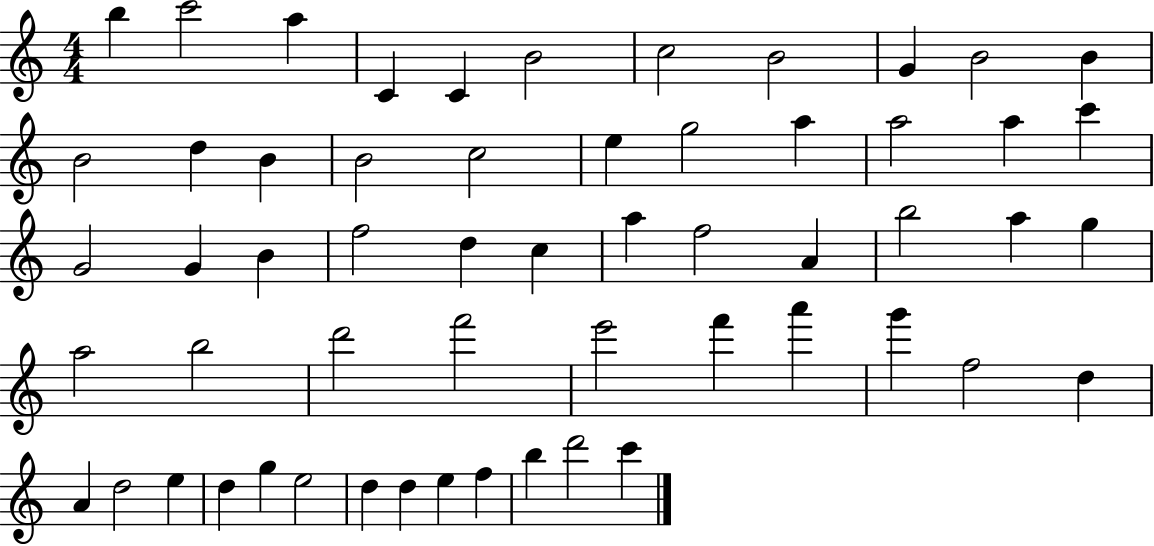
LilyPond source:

{
  \clef treble
  \numericTimeSignature
  \time 4/4
  \key c \major
  b''4 c'''2 a''4 | c'4 c'4 b'2 | c''2 b'2 | g'4 b'2 b'4 | \break b'2 d''4 b'4 | b'2 c''2 | e''4 g''2 a''4 | a''2 a''4 c'''4 | \break g'2 g'4 b'4 | f''2 d''4 c''4 | a''4 f''2 a'4 | b''2 a''4 g''4 | \break a''2 b''2 | d'''2 f'''2 | e'''2 f'''4 a'''4 | g'''4 f''2 d''4 | \break a'4 d''2 e''4 | d''4 g''4 e''2 | d''4 d''4 e''4 f''4 | b''4 d'''2 c'''4 | \break \bar "|."
}